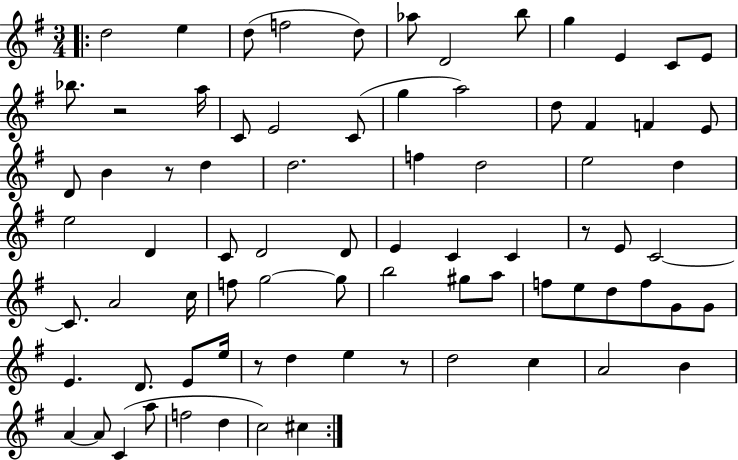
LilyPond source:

{
  \clef treble
  \numericTimeSignature
  \time 3/4
  \key g \major
  \repeat volta 2 { \bar ".|:" d''2 e''4 | d''8( f''2 d''8) | aes''8 d'2 b''8 | g''4 e'4 c'8 e'8 | \break bes''8. r2 a''16 | c'8 e'2 c'8( | g''4 a''2) | d''8 fis'4 f'4 e'8 | \break d'8 b'4 r8 d''4 | d''2. | f''4 d''2 | e''2 d''4 | \break e''2 d'4 | c'8 d'2 d'8 | e'4 c'4 c'4 | r8 e'8 c'2~ | \break c'8. a'2 c''16 | f''8 g''2~ g''8 | b''2 gis''8 a''8 | f''8 e''8 d''8 f''8 g'8 g'8 | \break e'4. d'8. e'8 e''16 | r8 d''4 e''4 r8 | d''2 c''4 | a'2 b'4 | \break a'4~ a'8 c'4( a''8 | f''2 d''4 | c''2) cis''4 | }
}